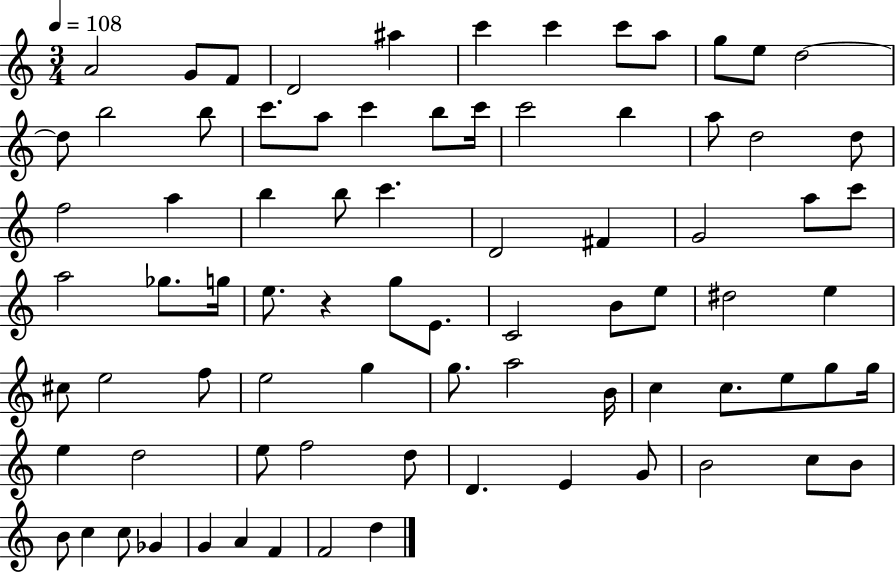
X:1
T:
M:3/4
L:1/8
Q:1/4=108
K:C
A4 G F | D4 ^a2 | c'2 c'2 c' a | g e d4- |
d b4 b | c'3/2 a c'2 b c'/2 | c'4 b2 | a d4 d |
f4 a2 | b2 b c'3 | D4 ^F2 | G4 a c' |
a4 _g3/2 =g/2 | e3/2 z2 g E3/2 | C4 B e | ^d4 e2 |
^c e4 f | e4 g2 | g3/2 a4 B/2 | c2 c3/2 e g g/2 |
e2 d4 | e f4 d | D3 E2 G | B4 c B |
B c2 c _G2 | G2 A2 F2 | F4 d2 |]